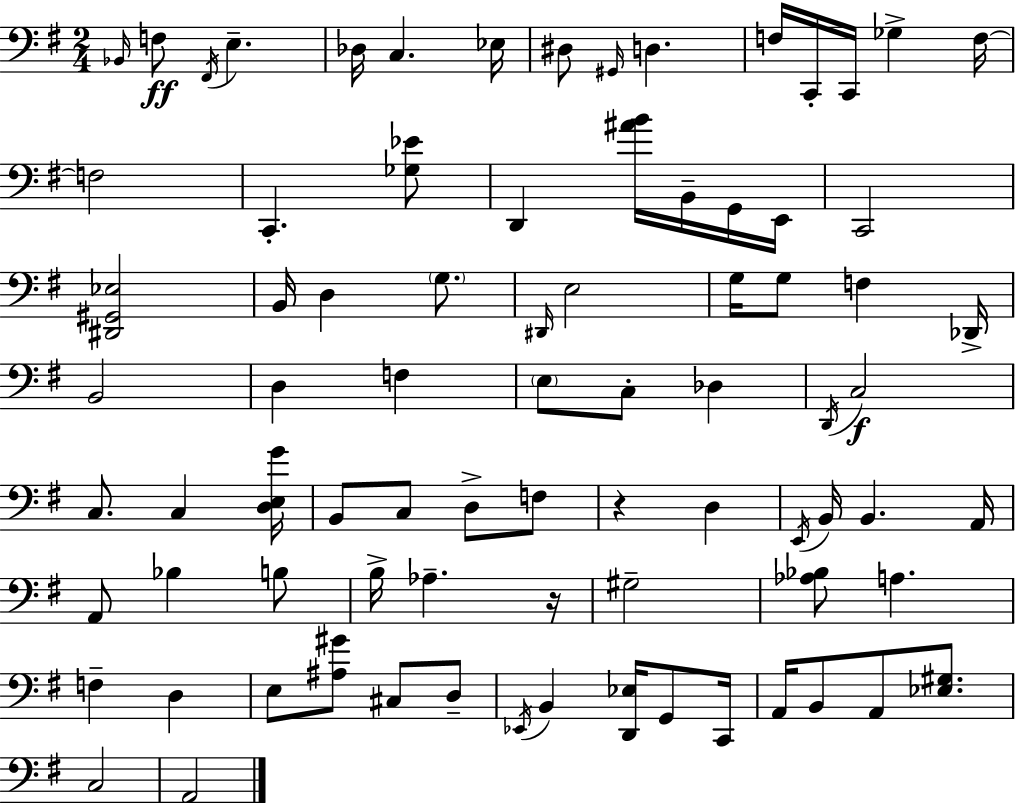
{Bb2/s} F3/e {F#2/s} E3/q. Db3/s C3/q. Eb3/s D#3/e {G#2/s} D3/q. F3/s C2/s C2/s Gb3/q F3/s F3/h C2/q. [Gb3,Eb4]/e D2/q [A#4,B4]/s B2/s G2/s E2/s C2/h [D#2,G#2,Eb3]/h B2/s D3/q G3/e. {D#2/s} E3/h G3/s G3/e F3/q Db2/s B2/h D3/q F3/q E3/e C3/e Db3/q {D2/s} C3/h C3/e. C3/q [D3,E3,G4]/s B2/e C3/e D3/e F3/e R/q D3/q {E2/s} B2/s B2/q. A2/s A2/e Bb3/q B3/e B3/s Ab3/q. R/s G#3/h [Ab3,Bb3]/e A3/q. F3/q D3/q E3/e [A#3,G#4]/e C#3/e D3/e {Eb2/s} B2/q [D2,Eb3]/s G2/e C2/s A2/s B2/e A2/e [Eb3,G#3]/e. C3/h A2/h